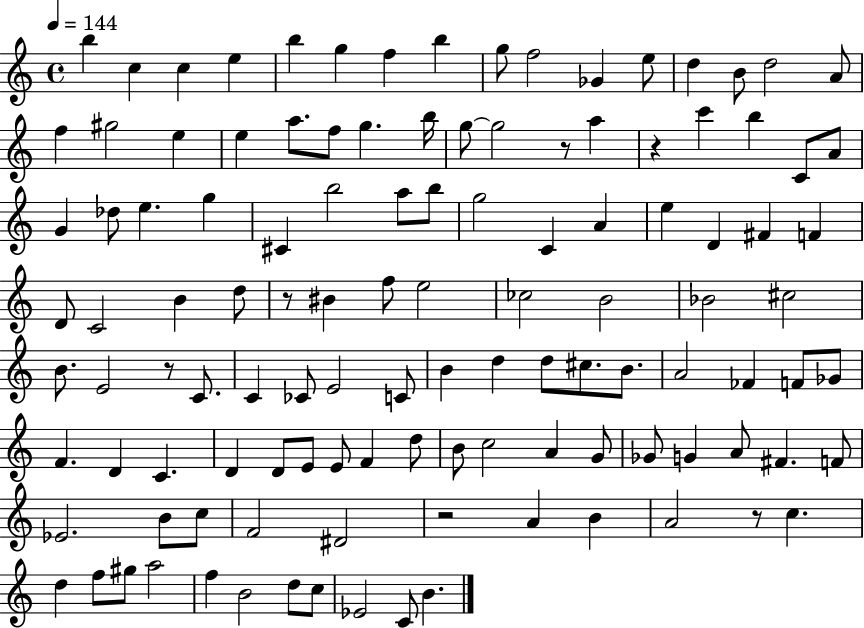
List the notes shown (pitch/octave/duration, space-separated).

B5/q C5/q C5/q E5/q B5/q G5/q F5/q B5/q G5/e F5/h Gb4/q E5/e D5/q B4/e D5/h A4/e F5/q G#5/h E5/q E5/q A5/e. F5/e G5/q. B5/s G5/e G5/h R/e A5/q R/q C6/q B5/q C4/e A4/e G4/q Db5/e E5/q. G5/q C#4/q B5/h A5/e B5/e G5/h C4/q A4/q E5/q D4/q F#4/q F4/q D4/e C4/h B4/q D5/e R/e B#4/q F5/e E5/h Cb5/h B4/h Bb4/h C#5/h B4/e. E4/h R/e C4/e. C4/q Cb4/e E4/h C4/e B4/q D5/q D5/e C#5/e. B4/e. A4/h Fb4/q F4/e Gb4/e F4/q. D4/q C4/q. D4/q D4/e E4/e E4/e F4/q D5/e B4/e C5/h A4/q G4/e Gb4/e G4/q A4/e F#4/q. F4/e Eb4/h. B4/e C5/e F4/h D#4/h R/h A4/q B4/q A4/h R/e C5/q. D5/q F5/e G#5/e A5/h F5/q B4/h D5/e C5/e Eb4/h C4/e B4/q.